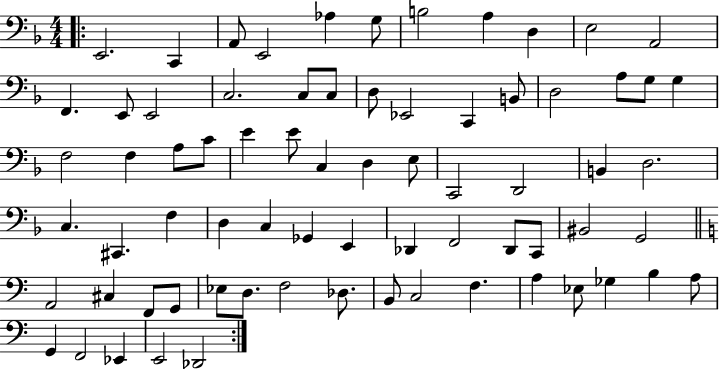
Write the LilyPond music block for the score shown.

{
  \clef bass
  \numericTimeSignature
  \time 4/4
  \key f \major
  \repeat volta 2 { \bar ".|:" e,2. c,4 | a,8 e,2 aes4 g8 | b2 a4 d4 | e2 a,2 | \break f,4. e,8 e,2 | c2. c8 c8 | d8 ees,2 c,4 b,8 | d2 a8 g8 g4 | \break f2 f4 a8 c'8 | e'4 e'8 c4 d4 e8 | c,2 d,2 | b,4 d2. | \break c4. cis,4. f4 | d4 c4 ges,4 e,4 | des,4 f,2 des,8 c,8 | bis,2 g,2 | \break \bar "||" \break \key c \major a,2 cis4 f,8 g,8 | ees8 d8. f2 des8. | b,8 c2 f4. | a4 ees8 ges4 b4 a8 | \break g,4 f,2 ees,4 | e,2 des,2 | }
}